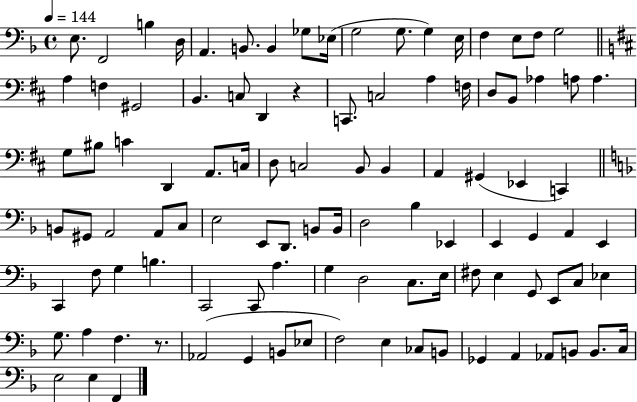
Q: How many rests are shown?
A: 2